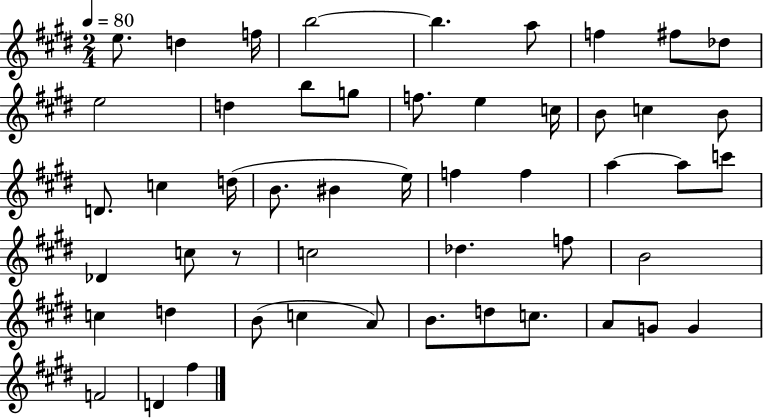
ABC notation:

X:1
T:
M:2/4
L:1/8
Q:1/4=80
K:E
e3/2 =d2 =f/2 | b4- | b3 a | =f2 ^f _d |
e4 | =d2 b =g | =f3/2 e2 =c/2 | B =c2 B |
=D3/2 =c2 (=d/2 | B3/2 ^B2 e/2) | =f2 =f2 | a2- a =c' |
_D2 =c z | =c4 | _d3 =f | B4 |
=c2 =d2 | (B =c2 A) | B3/2 =d =c3/2 | A =G =G2 |
=F4 | =D2 f2 |]